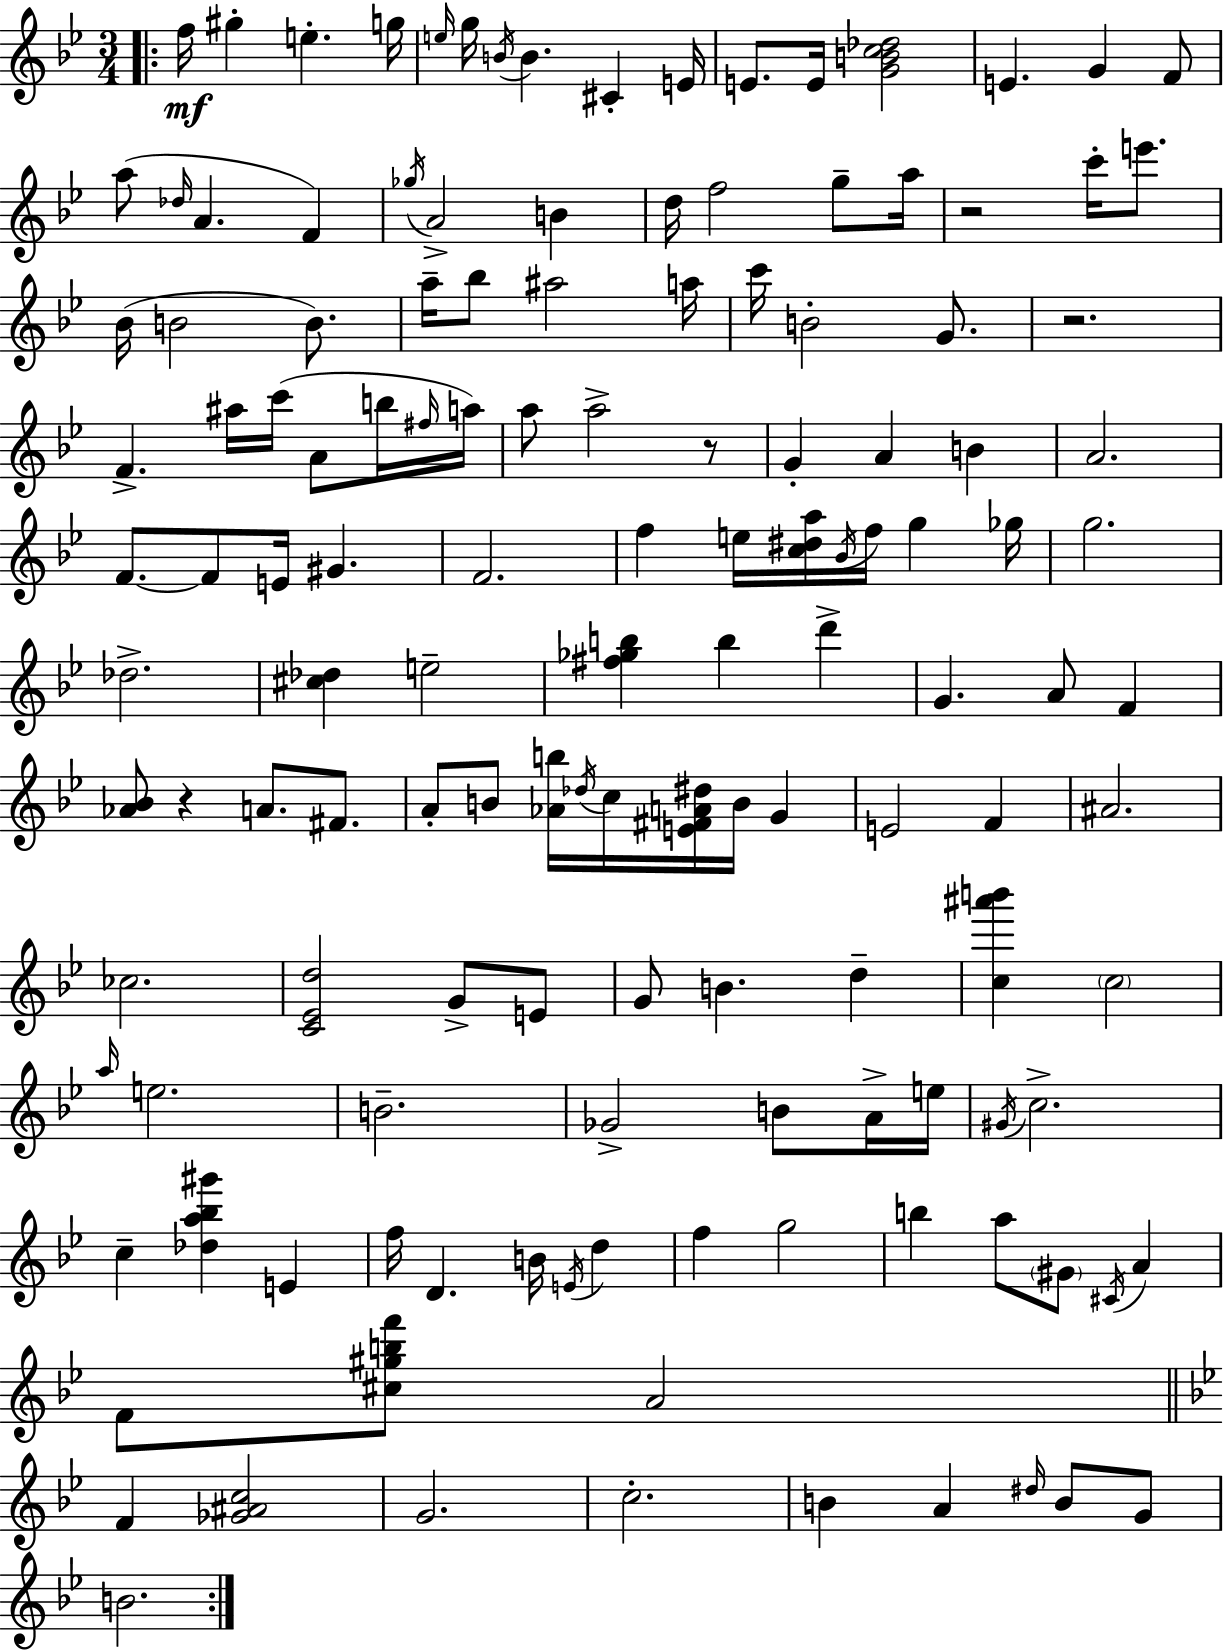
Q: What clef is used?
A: treble